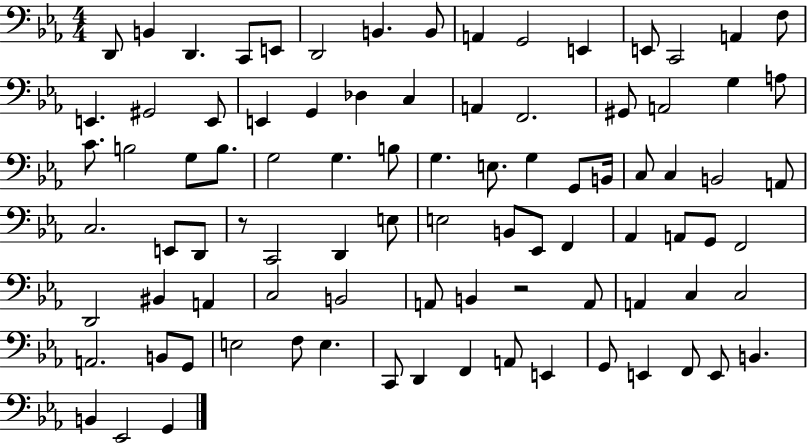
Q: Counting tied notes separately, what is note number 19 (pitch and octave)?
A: E2